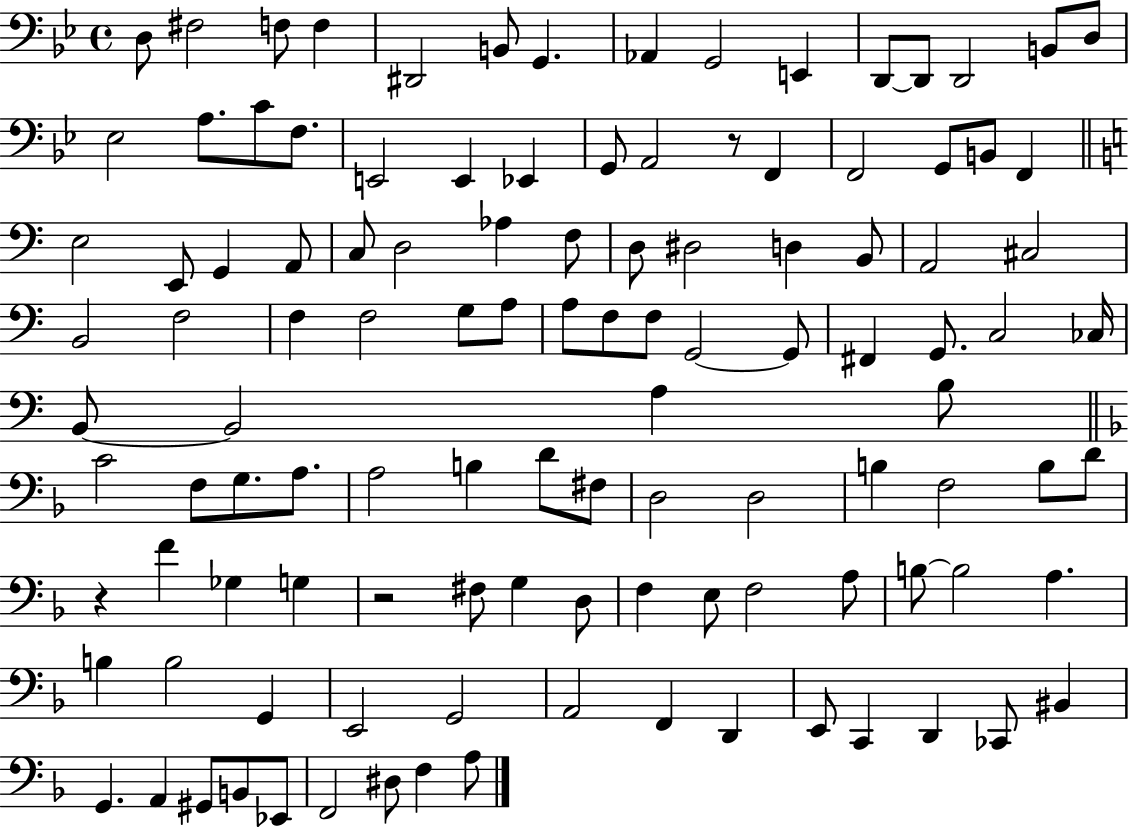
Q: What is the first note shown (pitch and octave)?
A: D3